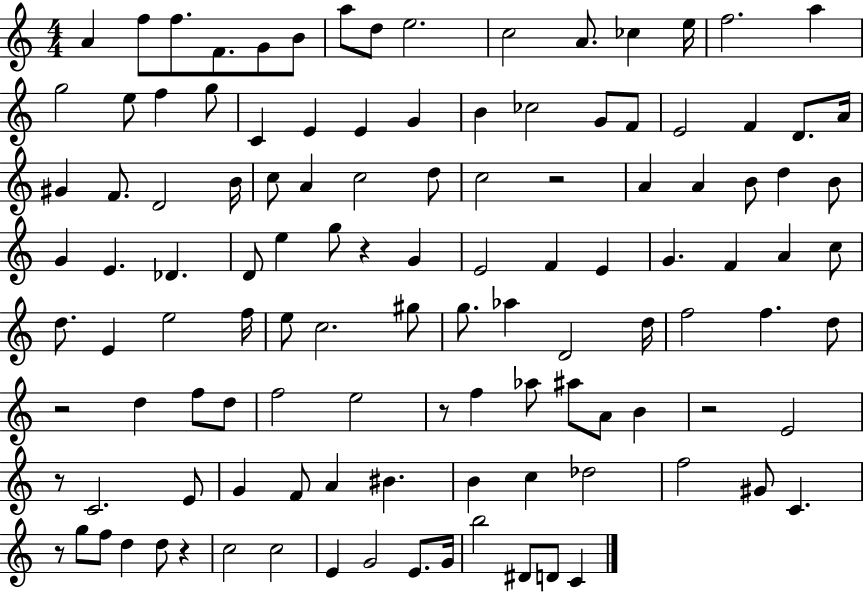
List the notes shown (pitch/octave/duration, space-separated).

A4/q F5/e F5/e. F4/e. G4/e B4/e A5/e D5/e E5/h. C5/h A4/e. Cb5/q E5/s F5/h. A5/q G5/h E5/e F5/q G5/e C4/q E4/q E4/q G4/q B4/q Cb5/h G4/e F4/e E4/h F4/q D4/e. A4/s G#4/q F4/e. D4/h B4/s C5/e A4/q C5/h D5/e C5/h R/h A4/q A4/q B4/e D5/q B4/e G4/q E4/q. Db4/q. D4/e E5/q G5/e R/q G4/q E4/h F4/q E4/q G4/q. F4/q A4/q C5/e D5/e. E4/q E5/h F5/s E5/e C5/h. G#5/e G5/e. Ab5/q D4/h D5/s F5/h F5/q. D5/e R/h D5/q F5/e D5/e F5/h E5/h R/e F5/q Ab5/e A#5/e A4/e B4/q R/h E4/h R/e C4/h. E4/e G4/q F4/e A4/q B#4/q. B4/q C5/q Db5/h F5/h G#4/e C4/q. R/e G5/e F5/e D5/q D5/e R/q C5/h C5/h E4/q G4/h E4/e. G4/s B5/h D#4/e D4/e C4/q